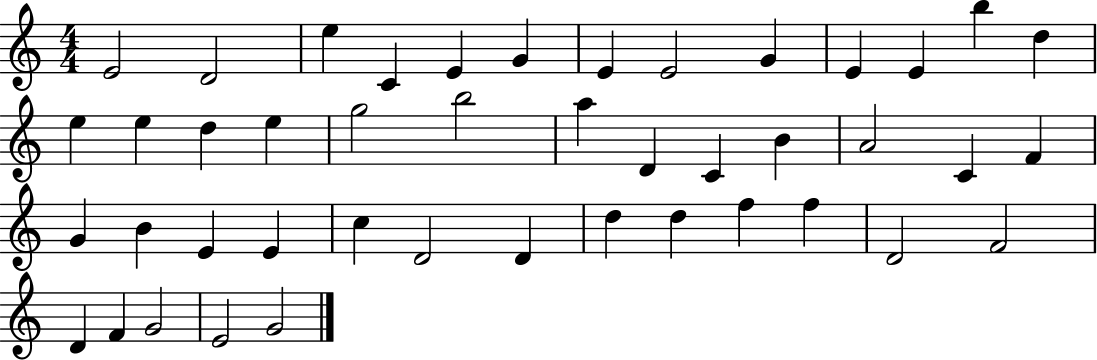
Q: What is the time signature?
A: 4/4